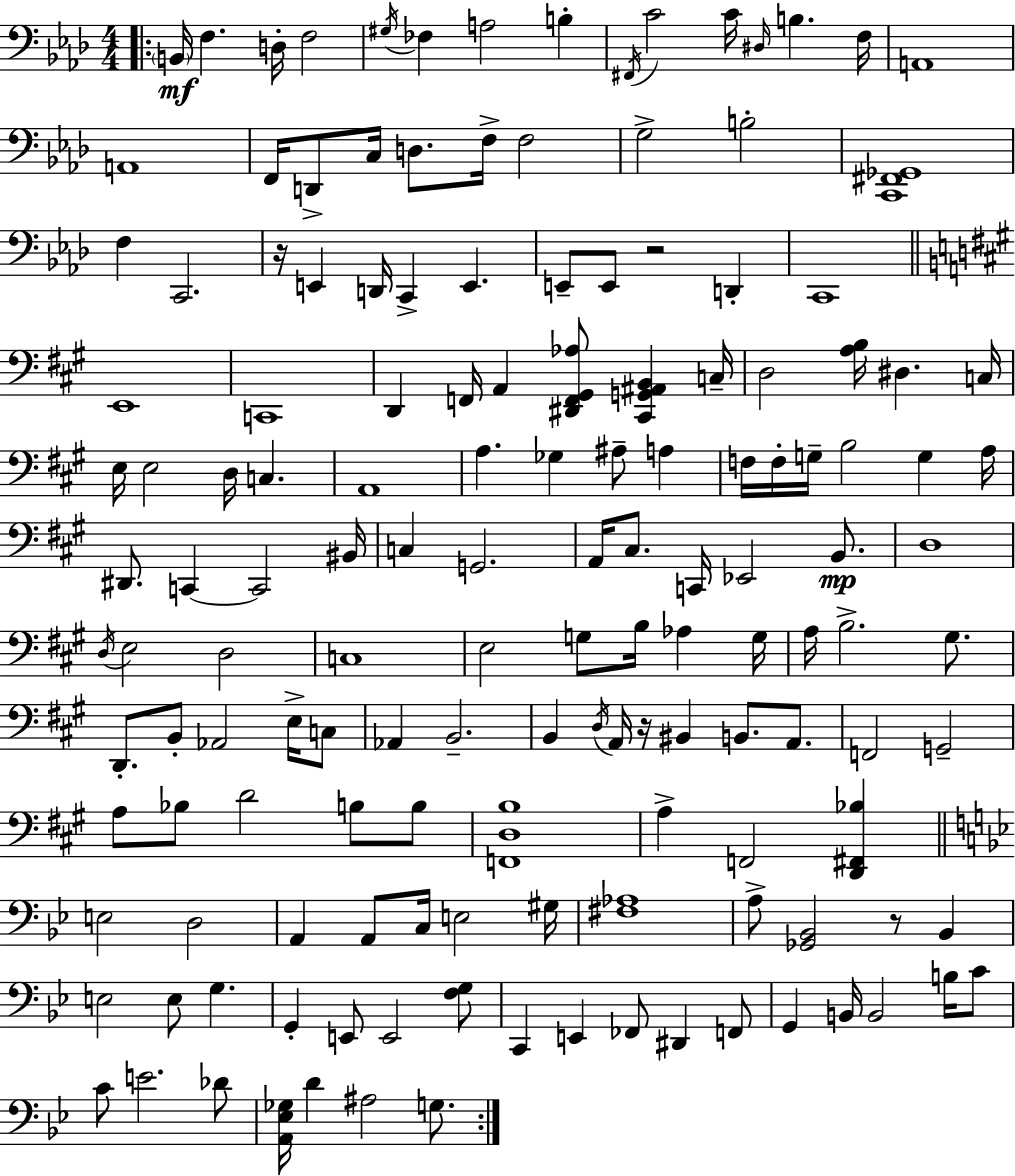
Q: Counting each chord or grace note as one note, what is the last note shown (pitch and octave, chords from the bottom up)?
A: G3